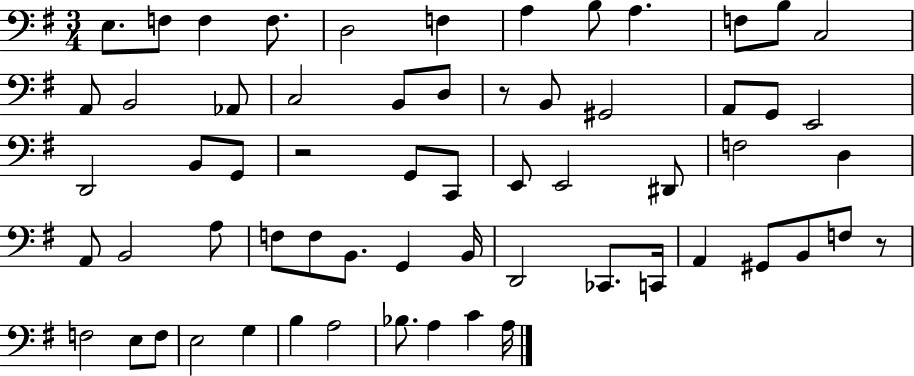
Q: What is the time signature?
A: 3/4